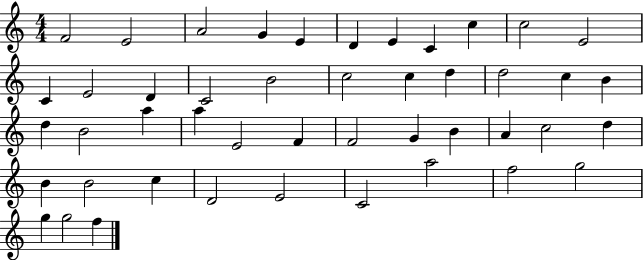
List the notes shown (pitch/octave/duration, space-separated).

F4/h E4/h A4/h G4/q E4/q D4/q E4/q C4/q C5/q C5/h E4/h C4/q E4/h D4/q C4/h B4/h C5/h C5/q D5/q D5/h C5/q B4/q D5/q B4/h A5/q A5/q E4/h F4/q F4/h G4/q B4/q A4/q C5/h D5/q B4/q B4/h C5/q D4/h E4/h C4/h A5/h F5/h G5/h G5/q G5/h F5/q